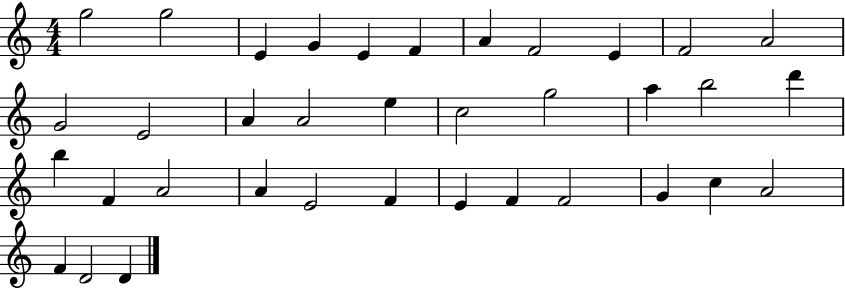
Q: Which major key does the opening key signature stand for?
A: C major